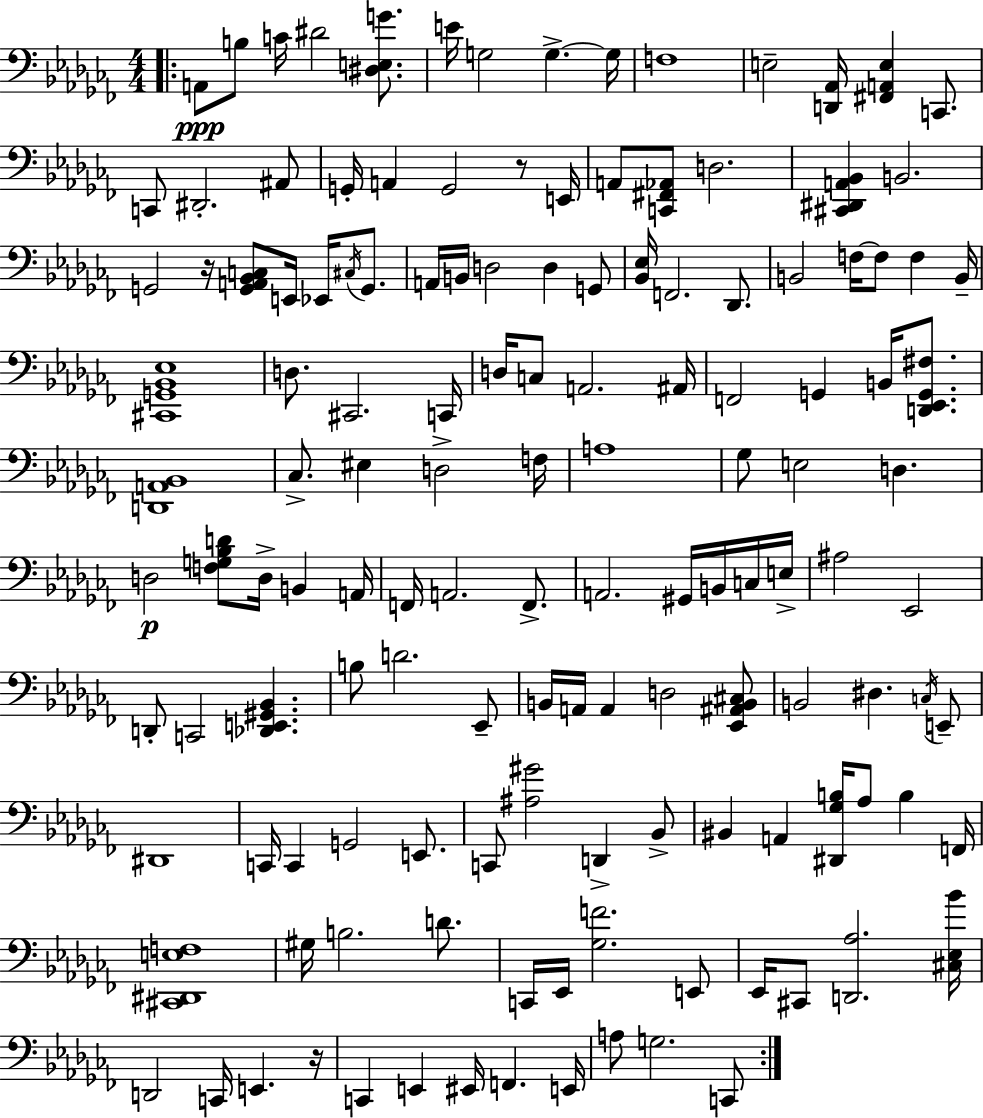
A2/e B3/e C4/s D#4/h [D#3,E3,G4]/e. E4/s G3/h G3/q. G3/s F3/w E3/h [D2,Ab2]/s [F#2,A2,E3]/q C2/e. C2/e D#2/h. A#2/e G2/s A2/q G2/h R/e E2/s A2/e [C2,F#2,Ab2]/e D3/h. [C#2,D#2,A2,Bb2]/q B2/h. G2/h R/s [G2,A2,Bb2,C3]/e E2/s Eb2/s {C#3/s} G2/e. A2/s B2/s D3/h D3/q G2/e [Bb2,Eb3]/s F2/h. Db2/e. B2/h F3/s F3/e F3/q B2/s [C#2,G2,Bb2,Eb3]/w D3/e. C#2/h. C2/s D3/s C3/e A2/h. A#2/s F2/h G2/q B2/s [D2,Eb2,G2,F#3]/e. [D2,A2,Bb2]/w Cb3/e. E#3/q D3/h F3/s A3/w Gb3/e E3/h D3/q. D3/h [F3,G3,Bb3,D4]/e D3/s B2/q A2/s F2/s A2/h. F2/e. A2/h. G#2/s B2/s C3/s E3/s A#3/h Eb2/h D2/e C2/h [Db2,E2,G#2,Bb2]/q. B3/e D4/h. Eb2/e B2/s A2/s A2/q D3/h [Eb2,A#2,B2,C#3]/e B2/h D#3/q. {C3/s} E2/e D#2/w C2/s C2/q G2/h E2/e. C2/e [A#3,G#4]/h D2/q Bb2/e B#2/q A2/q [D#2,Gb3,B3]/s Ab3/e B3/q F2/s [C#2,D#2,E3,F3]/w G#3/s B3/h. D4/e. C2/s Eb2/s [Gb3,F4]/h. E2/e Eb2/s C#2/e [D2,Ab3]/h. [C#3,Eb3,Bb4]/s D2/h C2/s E2/q. R/s C2/q E2/q E#2/s F2/q. E2/s A3/e G3/h. C2/e